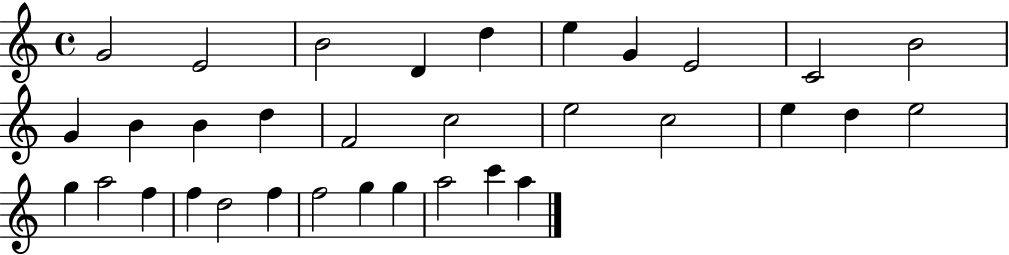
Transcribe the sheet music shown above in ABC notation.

X:1
T:
M:C
L:1/8
K:C
G4 E4 | B4 D2 d2 | e2 G2 E4 | C4 B4 |
G2 B2 B2 d2 | F4 c4 | e4 c4 | e2 d2 e4 |
g2 a4 f2 | f2 d4 f2 | f4 g2 g2 | a4 c'2 a2 |]